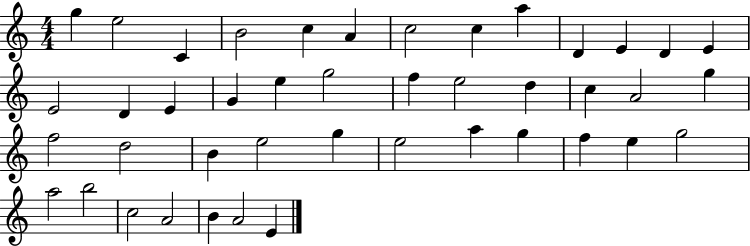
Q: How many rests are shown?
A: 0